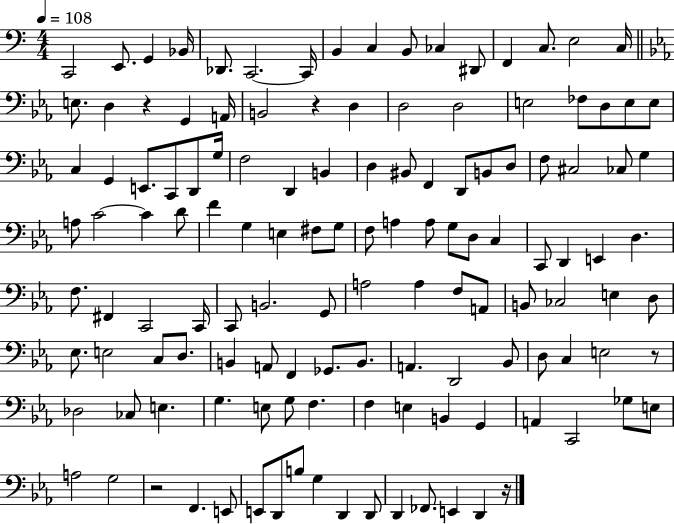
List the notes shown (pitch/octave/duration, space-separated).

C2/h E2/e. G2/q Bb2/s Db2/e. C2/h. C2/s B2/q C3/q B2/e Cb3/q D#2/e F2/q C3/e. E3/h C3/s E3/e. D3/q R/q G2/q A2/s B2/h R/q D3/q D3/h D3/h E3/h Fb3/e D3/e E3/e E3/e C3/q G2/q E2/e. C2/e D2/e G3/s F3/h D2/q B2/q D3/q B#2/e F2/q D2/e B2/e D3/e F3/e C#3/h Cb3/e G3/q A3/e C4/h C4/q D4/e F4/q G3/q E3/q F#3/e G3/e F3/e A3/q A3/e G3/e D3/e C3/q C2/e D2/q E2/q D3/q. F3/e. F#2/q C2/h C2/s C2/e B2/h. G2/e A3/h A3/q F3/e A2/e B2/e Cb3/h E3/q D3/e Eb3/e. E3/h C3/e D3/e. B2/q A2/e F2/q Gb2/e. B2/e. A2/q. D2/h Bb2/e D3/e C3/q E3/h R/e Db3/h Cb3/e E3/q. G3/q. E3/e G3/e F3/q. F3/q E3/q B2/q G2/q A2/q C2/h Gb3/e E3/e A3/h G3/h R/h F2/q. E2/e E2/e D2/e B3/e G3/q D2/q D2/e D2/q Fb2/e. E2/q D2/q R/s